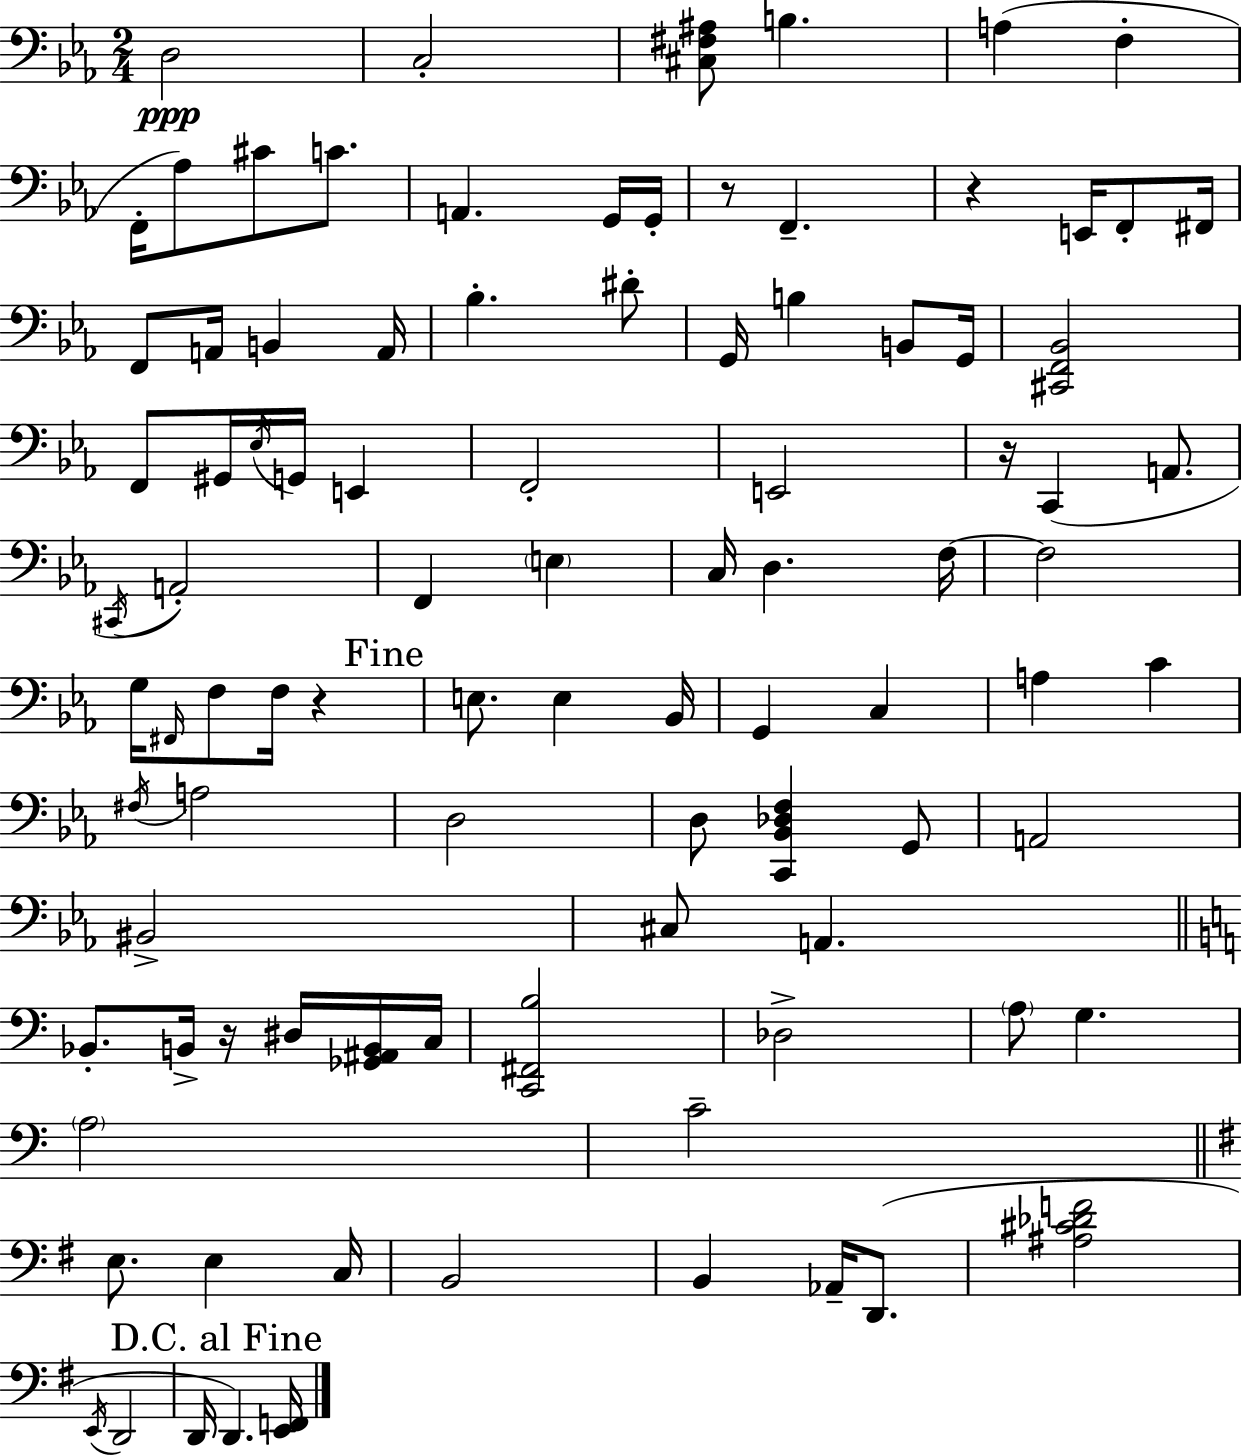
{
  \clef bass
  \numericTimeSignature
  \time 2/4
  \key c \minor
  d2\ppp | c2-. | <cis fis ais>8 b4. | a4( f4-. | \break f,16-. aes8) cis'8 c'8. | a,4. g,16 g,16-. | r8 f,4.-- | r4 e,16 f,8-. fis,16 | \break f,8 a,16 b,4 a,16 | bes4.-. dis'8-. | g,16 b4 b,8 g,16 | <cis, f, bes,>2 | \break f,8 gis,16 \acciaccatura { ees16 } g,16 e,4 | f,2-. | e,2 | r16 c,4( a,8. | \break \acciaccatura { cis,16 } a,2-.) | f,4 \parenthesize e4 | c16 d4. f16~ | f2 | \break g16 \grace { fis,16 } f8 f16 r4 | \once \override Score.RehearsalMark.break-visibility = #begin-of-line-invisible \once \override Score.RehearsalMark.self-alignment-X = #RIGHT \mark "Fine" e8. e4 bes,16 | g,4 c4 | a4 c'4 | \break \acciaccatura { fis16 } a2 | d2 | d8 <c, bes, des f>4 g,8 | a,2 | \break bis,2-> | cis8 a,4. | \bar "||" \break \key c \major bes,8.-. b,16-> r16 dis16 <ges, ais, b,>16 c16 | <c, fis, b>2 | des2-> | \parenthesize a8 g4. | \break \parenthesize a2 | c'2-- | \bar "||" \break \key g \major e8. e4 c16 | b,2 | b,4 aes,16-- d,8.( | <ais cis' des' f'>2 | \break \acciaccatura { e,16 } d,2 | d,16 d,4.) <e, f,>16 | \once \override Score.RehearsalMark.break-visibility = #begin-of-line-invisible \once \override Score.RehearsalMark.self-alignment-X = #RIGHT \mark "D.C. al Fine" \bar "|."
}